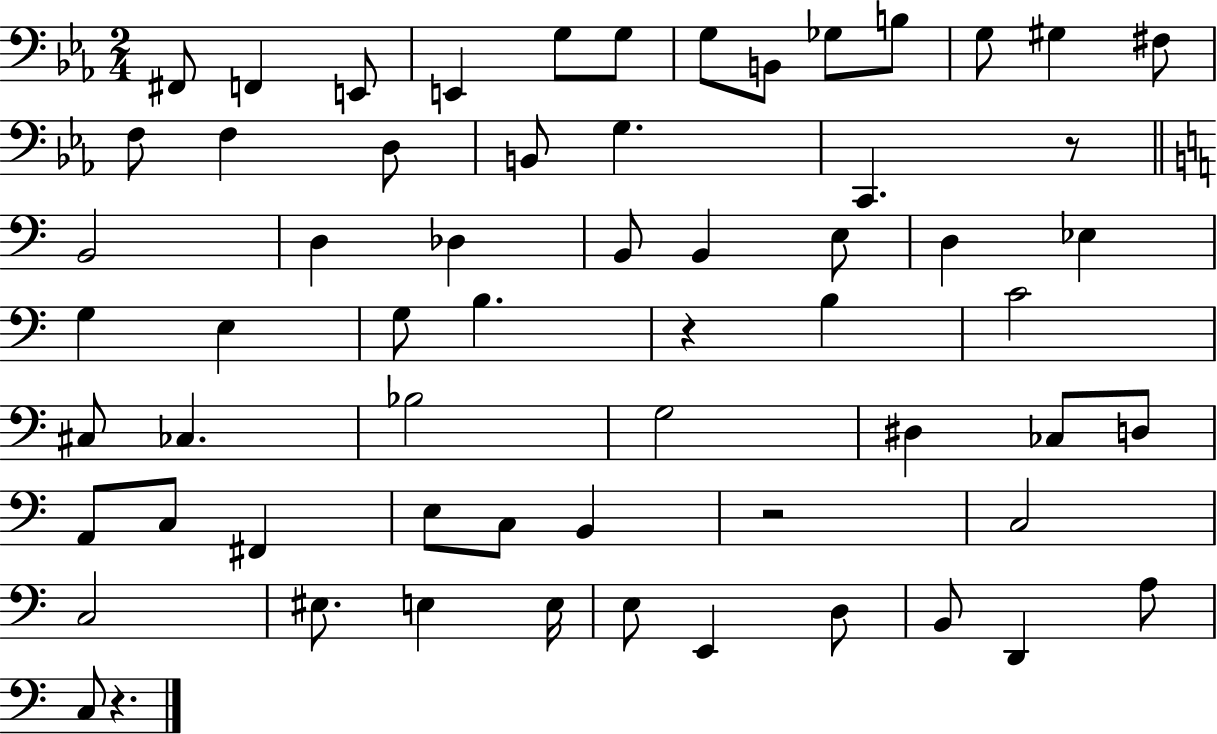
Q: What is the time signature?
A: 2/4